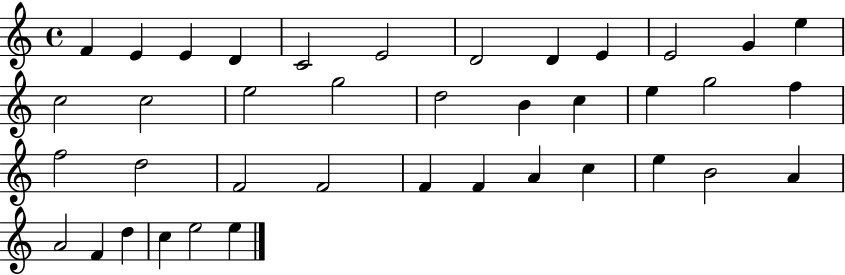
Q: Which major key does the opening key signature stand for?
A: C major